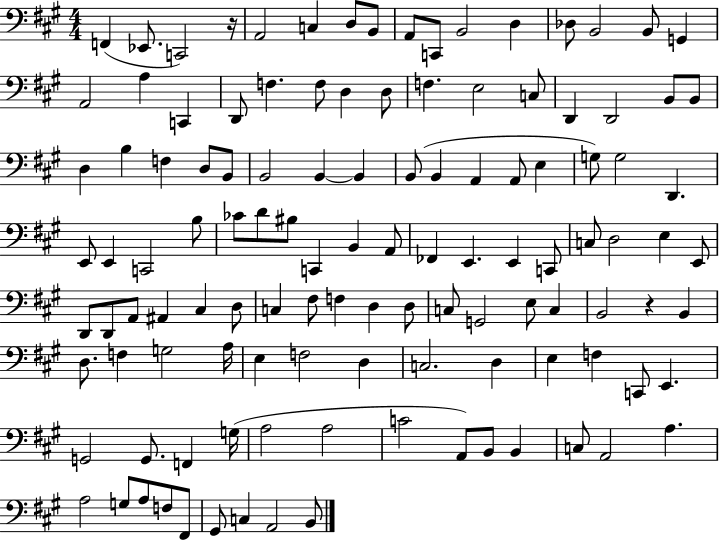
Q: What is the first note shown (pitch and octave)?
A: F2